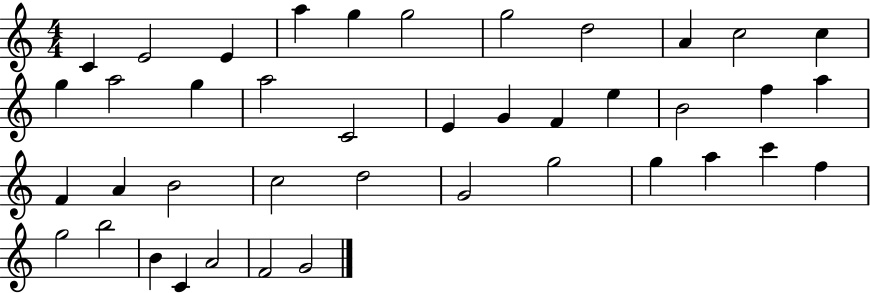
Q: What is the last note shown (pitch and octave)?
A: G4